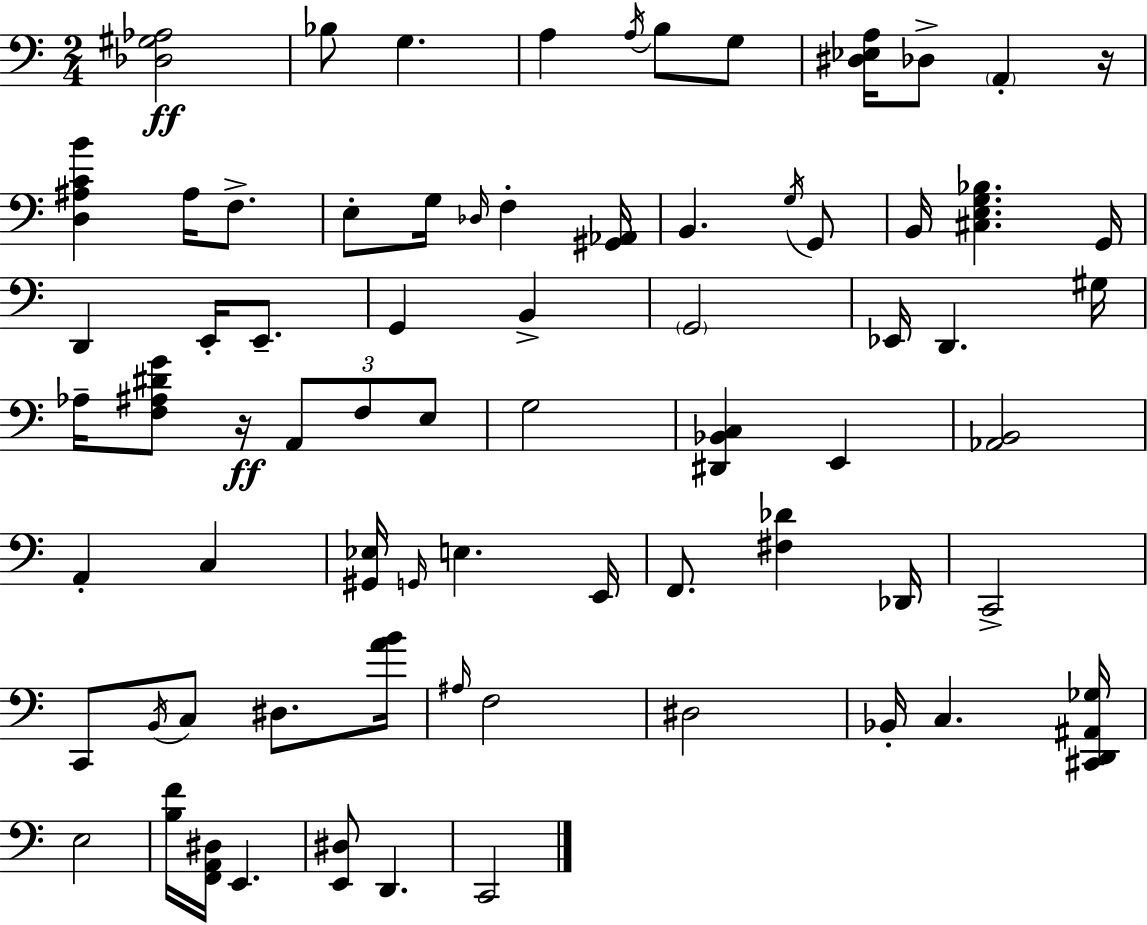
{
  \clef bass
  \numericTimeSignature
  \time 2/4
  \key c \major
  <des gis aes>2\ff | bes8 g4. | a4 \acciaccatura { a16 } b8 g8 | <dis ees a>16 des8-> \parenthesize a,4-. r16 | \break <d ais c' b'>4 ais16 f8.-> | e8-. g16 \grace { des16 } f4-. <gis, aes,>16 | b,4. \acciaccatura { g16 } g,8 | b,16 <cis e g bes>4. g,16 | \break d,4 e,16-. e,8.-- | g,4 b,4-> | \parenthesize g,2 | ees,16 d,4. gis16 | \break aes16-- <f ais dis' g'>8 r16\ff \tuplet 3/2 { a,8 f8 e8 } | g2 | <dis, bes, c>4 e,4 | <aes, b,>2 | \break a,4-. c4 | <gis, ees>16 \grace { g,16 } e4. e,16 | f,8. <fis des'>4 des,16 | c,2-> | \break c,8 \acciaccatura { b,16 } c8 dis8. <a' b'>16 | \grace { ais16 } f2 | dis2 | bes,16-. c4. <cis, d, ais, ges>16 | \break e2 | <b f'>16 <f, a, dis>16 e,4. | <e, dis>8 d,4. | c,2 | \break \bar "|."
}